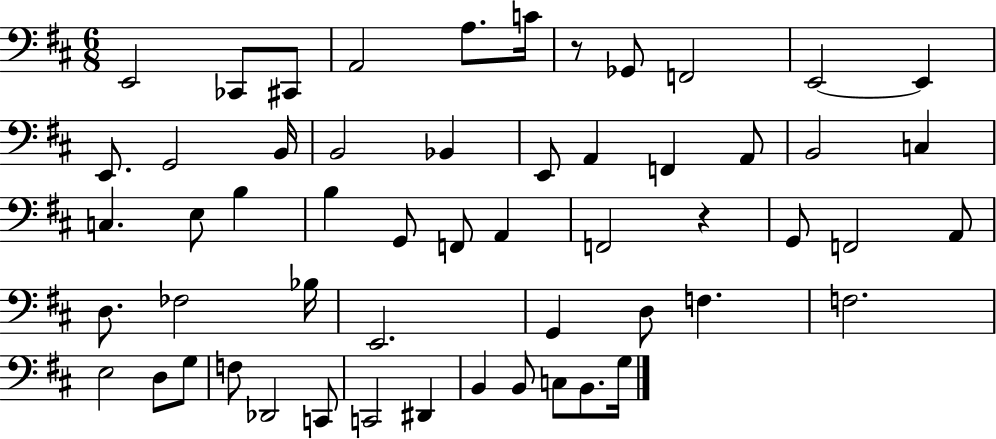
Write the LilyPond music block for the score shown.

{
  \clef bass
  \numericTimeSignature
  \time 6/8
  \key d \major
  e,2 ces,8 cis,8 | a,2 a8. c'16 | r8 ges,8 f,2 | e,2~ e,4 | \break e,8. g,2 b,16 | b,2 bes,4 | e,8 a,4 f,4 a,8 | b,2 c4 | \break c4. e8 b4 | b4 g,8 f,8 a,4 | f,2 r4 | g,8 f,2 a,8 | \break d8. fes2 bes16 | e,2. | g,4 d8 f4. | f2. | \break e2 d8 g8 | f8 des,2 c,8 | c,2 dis,4 | b,4 b,8 c8 b,8. g16 | \break \bar "|."
}